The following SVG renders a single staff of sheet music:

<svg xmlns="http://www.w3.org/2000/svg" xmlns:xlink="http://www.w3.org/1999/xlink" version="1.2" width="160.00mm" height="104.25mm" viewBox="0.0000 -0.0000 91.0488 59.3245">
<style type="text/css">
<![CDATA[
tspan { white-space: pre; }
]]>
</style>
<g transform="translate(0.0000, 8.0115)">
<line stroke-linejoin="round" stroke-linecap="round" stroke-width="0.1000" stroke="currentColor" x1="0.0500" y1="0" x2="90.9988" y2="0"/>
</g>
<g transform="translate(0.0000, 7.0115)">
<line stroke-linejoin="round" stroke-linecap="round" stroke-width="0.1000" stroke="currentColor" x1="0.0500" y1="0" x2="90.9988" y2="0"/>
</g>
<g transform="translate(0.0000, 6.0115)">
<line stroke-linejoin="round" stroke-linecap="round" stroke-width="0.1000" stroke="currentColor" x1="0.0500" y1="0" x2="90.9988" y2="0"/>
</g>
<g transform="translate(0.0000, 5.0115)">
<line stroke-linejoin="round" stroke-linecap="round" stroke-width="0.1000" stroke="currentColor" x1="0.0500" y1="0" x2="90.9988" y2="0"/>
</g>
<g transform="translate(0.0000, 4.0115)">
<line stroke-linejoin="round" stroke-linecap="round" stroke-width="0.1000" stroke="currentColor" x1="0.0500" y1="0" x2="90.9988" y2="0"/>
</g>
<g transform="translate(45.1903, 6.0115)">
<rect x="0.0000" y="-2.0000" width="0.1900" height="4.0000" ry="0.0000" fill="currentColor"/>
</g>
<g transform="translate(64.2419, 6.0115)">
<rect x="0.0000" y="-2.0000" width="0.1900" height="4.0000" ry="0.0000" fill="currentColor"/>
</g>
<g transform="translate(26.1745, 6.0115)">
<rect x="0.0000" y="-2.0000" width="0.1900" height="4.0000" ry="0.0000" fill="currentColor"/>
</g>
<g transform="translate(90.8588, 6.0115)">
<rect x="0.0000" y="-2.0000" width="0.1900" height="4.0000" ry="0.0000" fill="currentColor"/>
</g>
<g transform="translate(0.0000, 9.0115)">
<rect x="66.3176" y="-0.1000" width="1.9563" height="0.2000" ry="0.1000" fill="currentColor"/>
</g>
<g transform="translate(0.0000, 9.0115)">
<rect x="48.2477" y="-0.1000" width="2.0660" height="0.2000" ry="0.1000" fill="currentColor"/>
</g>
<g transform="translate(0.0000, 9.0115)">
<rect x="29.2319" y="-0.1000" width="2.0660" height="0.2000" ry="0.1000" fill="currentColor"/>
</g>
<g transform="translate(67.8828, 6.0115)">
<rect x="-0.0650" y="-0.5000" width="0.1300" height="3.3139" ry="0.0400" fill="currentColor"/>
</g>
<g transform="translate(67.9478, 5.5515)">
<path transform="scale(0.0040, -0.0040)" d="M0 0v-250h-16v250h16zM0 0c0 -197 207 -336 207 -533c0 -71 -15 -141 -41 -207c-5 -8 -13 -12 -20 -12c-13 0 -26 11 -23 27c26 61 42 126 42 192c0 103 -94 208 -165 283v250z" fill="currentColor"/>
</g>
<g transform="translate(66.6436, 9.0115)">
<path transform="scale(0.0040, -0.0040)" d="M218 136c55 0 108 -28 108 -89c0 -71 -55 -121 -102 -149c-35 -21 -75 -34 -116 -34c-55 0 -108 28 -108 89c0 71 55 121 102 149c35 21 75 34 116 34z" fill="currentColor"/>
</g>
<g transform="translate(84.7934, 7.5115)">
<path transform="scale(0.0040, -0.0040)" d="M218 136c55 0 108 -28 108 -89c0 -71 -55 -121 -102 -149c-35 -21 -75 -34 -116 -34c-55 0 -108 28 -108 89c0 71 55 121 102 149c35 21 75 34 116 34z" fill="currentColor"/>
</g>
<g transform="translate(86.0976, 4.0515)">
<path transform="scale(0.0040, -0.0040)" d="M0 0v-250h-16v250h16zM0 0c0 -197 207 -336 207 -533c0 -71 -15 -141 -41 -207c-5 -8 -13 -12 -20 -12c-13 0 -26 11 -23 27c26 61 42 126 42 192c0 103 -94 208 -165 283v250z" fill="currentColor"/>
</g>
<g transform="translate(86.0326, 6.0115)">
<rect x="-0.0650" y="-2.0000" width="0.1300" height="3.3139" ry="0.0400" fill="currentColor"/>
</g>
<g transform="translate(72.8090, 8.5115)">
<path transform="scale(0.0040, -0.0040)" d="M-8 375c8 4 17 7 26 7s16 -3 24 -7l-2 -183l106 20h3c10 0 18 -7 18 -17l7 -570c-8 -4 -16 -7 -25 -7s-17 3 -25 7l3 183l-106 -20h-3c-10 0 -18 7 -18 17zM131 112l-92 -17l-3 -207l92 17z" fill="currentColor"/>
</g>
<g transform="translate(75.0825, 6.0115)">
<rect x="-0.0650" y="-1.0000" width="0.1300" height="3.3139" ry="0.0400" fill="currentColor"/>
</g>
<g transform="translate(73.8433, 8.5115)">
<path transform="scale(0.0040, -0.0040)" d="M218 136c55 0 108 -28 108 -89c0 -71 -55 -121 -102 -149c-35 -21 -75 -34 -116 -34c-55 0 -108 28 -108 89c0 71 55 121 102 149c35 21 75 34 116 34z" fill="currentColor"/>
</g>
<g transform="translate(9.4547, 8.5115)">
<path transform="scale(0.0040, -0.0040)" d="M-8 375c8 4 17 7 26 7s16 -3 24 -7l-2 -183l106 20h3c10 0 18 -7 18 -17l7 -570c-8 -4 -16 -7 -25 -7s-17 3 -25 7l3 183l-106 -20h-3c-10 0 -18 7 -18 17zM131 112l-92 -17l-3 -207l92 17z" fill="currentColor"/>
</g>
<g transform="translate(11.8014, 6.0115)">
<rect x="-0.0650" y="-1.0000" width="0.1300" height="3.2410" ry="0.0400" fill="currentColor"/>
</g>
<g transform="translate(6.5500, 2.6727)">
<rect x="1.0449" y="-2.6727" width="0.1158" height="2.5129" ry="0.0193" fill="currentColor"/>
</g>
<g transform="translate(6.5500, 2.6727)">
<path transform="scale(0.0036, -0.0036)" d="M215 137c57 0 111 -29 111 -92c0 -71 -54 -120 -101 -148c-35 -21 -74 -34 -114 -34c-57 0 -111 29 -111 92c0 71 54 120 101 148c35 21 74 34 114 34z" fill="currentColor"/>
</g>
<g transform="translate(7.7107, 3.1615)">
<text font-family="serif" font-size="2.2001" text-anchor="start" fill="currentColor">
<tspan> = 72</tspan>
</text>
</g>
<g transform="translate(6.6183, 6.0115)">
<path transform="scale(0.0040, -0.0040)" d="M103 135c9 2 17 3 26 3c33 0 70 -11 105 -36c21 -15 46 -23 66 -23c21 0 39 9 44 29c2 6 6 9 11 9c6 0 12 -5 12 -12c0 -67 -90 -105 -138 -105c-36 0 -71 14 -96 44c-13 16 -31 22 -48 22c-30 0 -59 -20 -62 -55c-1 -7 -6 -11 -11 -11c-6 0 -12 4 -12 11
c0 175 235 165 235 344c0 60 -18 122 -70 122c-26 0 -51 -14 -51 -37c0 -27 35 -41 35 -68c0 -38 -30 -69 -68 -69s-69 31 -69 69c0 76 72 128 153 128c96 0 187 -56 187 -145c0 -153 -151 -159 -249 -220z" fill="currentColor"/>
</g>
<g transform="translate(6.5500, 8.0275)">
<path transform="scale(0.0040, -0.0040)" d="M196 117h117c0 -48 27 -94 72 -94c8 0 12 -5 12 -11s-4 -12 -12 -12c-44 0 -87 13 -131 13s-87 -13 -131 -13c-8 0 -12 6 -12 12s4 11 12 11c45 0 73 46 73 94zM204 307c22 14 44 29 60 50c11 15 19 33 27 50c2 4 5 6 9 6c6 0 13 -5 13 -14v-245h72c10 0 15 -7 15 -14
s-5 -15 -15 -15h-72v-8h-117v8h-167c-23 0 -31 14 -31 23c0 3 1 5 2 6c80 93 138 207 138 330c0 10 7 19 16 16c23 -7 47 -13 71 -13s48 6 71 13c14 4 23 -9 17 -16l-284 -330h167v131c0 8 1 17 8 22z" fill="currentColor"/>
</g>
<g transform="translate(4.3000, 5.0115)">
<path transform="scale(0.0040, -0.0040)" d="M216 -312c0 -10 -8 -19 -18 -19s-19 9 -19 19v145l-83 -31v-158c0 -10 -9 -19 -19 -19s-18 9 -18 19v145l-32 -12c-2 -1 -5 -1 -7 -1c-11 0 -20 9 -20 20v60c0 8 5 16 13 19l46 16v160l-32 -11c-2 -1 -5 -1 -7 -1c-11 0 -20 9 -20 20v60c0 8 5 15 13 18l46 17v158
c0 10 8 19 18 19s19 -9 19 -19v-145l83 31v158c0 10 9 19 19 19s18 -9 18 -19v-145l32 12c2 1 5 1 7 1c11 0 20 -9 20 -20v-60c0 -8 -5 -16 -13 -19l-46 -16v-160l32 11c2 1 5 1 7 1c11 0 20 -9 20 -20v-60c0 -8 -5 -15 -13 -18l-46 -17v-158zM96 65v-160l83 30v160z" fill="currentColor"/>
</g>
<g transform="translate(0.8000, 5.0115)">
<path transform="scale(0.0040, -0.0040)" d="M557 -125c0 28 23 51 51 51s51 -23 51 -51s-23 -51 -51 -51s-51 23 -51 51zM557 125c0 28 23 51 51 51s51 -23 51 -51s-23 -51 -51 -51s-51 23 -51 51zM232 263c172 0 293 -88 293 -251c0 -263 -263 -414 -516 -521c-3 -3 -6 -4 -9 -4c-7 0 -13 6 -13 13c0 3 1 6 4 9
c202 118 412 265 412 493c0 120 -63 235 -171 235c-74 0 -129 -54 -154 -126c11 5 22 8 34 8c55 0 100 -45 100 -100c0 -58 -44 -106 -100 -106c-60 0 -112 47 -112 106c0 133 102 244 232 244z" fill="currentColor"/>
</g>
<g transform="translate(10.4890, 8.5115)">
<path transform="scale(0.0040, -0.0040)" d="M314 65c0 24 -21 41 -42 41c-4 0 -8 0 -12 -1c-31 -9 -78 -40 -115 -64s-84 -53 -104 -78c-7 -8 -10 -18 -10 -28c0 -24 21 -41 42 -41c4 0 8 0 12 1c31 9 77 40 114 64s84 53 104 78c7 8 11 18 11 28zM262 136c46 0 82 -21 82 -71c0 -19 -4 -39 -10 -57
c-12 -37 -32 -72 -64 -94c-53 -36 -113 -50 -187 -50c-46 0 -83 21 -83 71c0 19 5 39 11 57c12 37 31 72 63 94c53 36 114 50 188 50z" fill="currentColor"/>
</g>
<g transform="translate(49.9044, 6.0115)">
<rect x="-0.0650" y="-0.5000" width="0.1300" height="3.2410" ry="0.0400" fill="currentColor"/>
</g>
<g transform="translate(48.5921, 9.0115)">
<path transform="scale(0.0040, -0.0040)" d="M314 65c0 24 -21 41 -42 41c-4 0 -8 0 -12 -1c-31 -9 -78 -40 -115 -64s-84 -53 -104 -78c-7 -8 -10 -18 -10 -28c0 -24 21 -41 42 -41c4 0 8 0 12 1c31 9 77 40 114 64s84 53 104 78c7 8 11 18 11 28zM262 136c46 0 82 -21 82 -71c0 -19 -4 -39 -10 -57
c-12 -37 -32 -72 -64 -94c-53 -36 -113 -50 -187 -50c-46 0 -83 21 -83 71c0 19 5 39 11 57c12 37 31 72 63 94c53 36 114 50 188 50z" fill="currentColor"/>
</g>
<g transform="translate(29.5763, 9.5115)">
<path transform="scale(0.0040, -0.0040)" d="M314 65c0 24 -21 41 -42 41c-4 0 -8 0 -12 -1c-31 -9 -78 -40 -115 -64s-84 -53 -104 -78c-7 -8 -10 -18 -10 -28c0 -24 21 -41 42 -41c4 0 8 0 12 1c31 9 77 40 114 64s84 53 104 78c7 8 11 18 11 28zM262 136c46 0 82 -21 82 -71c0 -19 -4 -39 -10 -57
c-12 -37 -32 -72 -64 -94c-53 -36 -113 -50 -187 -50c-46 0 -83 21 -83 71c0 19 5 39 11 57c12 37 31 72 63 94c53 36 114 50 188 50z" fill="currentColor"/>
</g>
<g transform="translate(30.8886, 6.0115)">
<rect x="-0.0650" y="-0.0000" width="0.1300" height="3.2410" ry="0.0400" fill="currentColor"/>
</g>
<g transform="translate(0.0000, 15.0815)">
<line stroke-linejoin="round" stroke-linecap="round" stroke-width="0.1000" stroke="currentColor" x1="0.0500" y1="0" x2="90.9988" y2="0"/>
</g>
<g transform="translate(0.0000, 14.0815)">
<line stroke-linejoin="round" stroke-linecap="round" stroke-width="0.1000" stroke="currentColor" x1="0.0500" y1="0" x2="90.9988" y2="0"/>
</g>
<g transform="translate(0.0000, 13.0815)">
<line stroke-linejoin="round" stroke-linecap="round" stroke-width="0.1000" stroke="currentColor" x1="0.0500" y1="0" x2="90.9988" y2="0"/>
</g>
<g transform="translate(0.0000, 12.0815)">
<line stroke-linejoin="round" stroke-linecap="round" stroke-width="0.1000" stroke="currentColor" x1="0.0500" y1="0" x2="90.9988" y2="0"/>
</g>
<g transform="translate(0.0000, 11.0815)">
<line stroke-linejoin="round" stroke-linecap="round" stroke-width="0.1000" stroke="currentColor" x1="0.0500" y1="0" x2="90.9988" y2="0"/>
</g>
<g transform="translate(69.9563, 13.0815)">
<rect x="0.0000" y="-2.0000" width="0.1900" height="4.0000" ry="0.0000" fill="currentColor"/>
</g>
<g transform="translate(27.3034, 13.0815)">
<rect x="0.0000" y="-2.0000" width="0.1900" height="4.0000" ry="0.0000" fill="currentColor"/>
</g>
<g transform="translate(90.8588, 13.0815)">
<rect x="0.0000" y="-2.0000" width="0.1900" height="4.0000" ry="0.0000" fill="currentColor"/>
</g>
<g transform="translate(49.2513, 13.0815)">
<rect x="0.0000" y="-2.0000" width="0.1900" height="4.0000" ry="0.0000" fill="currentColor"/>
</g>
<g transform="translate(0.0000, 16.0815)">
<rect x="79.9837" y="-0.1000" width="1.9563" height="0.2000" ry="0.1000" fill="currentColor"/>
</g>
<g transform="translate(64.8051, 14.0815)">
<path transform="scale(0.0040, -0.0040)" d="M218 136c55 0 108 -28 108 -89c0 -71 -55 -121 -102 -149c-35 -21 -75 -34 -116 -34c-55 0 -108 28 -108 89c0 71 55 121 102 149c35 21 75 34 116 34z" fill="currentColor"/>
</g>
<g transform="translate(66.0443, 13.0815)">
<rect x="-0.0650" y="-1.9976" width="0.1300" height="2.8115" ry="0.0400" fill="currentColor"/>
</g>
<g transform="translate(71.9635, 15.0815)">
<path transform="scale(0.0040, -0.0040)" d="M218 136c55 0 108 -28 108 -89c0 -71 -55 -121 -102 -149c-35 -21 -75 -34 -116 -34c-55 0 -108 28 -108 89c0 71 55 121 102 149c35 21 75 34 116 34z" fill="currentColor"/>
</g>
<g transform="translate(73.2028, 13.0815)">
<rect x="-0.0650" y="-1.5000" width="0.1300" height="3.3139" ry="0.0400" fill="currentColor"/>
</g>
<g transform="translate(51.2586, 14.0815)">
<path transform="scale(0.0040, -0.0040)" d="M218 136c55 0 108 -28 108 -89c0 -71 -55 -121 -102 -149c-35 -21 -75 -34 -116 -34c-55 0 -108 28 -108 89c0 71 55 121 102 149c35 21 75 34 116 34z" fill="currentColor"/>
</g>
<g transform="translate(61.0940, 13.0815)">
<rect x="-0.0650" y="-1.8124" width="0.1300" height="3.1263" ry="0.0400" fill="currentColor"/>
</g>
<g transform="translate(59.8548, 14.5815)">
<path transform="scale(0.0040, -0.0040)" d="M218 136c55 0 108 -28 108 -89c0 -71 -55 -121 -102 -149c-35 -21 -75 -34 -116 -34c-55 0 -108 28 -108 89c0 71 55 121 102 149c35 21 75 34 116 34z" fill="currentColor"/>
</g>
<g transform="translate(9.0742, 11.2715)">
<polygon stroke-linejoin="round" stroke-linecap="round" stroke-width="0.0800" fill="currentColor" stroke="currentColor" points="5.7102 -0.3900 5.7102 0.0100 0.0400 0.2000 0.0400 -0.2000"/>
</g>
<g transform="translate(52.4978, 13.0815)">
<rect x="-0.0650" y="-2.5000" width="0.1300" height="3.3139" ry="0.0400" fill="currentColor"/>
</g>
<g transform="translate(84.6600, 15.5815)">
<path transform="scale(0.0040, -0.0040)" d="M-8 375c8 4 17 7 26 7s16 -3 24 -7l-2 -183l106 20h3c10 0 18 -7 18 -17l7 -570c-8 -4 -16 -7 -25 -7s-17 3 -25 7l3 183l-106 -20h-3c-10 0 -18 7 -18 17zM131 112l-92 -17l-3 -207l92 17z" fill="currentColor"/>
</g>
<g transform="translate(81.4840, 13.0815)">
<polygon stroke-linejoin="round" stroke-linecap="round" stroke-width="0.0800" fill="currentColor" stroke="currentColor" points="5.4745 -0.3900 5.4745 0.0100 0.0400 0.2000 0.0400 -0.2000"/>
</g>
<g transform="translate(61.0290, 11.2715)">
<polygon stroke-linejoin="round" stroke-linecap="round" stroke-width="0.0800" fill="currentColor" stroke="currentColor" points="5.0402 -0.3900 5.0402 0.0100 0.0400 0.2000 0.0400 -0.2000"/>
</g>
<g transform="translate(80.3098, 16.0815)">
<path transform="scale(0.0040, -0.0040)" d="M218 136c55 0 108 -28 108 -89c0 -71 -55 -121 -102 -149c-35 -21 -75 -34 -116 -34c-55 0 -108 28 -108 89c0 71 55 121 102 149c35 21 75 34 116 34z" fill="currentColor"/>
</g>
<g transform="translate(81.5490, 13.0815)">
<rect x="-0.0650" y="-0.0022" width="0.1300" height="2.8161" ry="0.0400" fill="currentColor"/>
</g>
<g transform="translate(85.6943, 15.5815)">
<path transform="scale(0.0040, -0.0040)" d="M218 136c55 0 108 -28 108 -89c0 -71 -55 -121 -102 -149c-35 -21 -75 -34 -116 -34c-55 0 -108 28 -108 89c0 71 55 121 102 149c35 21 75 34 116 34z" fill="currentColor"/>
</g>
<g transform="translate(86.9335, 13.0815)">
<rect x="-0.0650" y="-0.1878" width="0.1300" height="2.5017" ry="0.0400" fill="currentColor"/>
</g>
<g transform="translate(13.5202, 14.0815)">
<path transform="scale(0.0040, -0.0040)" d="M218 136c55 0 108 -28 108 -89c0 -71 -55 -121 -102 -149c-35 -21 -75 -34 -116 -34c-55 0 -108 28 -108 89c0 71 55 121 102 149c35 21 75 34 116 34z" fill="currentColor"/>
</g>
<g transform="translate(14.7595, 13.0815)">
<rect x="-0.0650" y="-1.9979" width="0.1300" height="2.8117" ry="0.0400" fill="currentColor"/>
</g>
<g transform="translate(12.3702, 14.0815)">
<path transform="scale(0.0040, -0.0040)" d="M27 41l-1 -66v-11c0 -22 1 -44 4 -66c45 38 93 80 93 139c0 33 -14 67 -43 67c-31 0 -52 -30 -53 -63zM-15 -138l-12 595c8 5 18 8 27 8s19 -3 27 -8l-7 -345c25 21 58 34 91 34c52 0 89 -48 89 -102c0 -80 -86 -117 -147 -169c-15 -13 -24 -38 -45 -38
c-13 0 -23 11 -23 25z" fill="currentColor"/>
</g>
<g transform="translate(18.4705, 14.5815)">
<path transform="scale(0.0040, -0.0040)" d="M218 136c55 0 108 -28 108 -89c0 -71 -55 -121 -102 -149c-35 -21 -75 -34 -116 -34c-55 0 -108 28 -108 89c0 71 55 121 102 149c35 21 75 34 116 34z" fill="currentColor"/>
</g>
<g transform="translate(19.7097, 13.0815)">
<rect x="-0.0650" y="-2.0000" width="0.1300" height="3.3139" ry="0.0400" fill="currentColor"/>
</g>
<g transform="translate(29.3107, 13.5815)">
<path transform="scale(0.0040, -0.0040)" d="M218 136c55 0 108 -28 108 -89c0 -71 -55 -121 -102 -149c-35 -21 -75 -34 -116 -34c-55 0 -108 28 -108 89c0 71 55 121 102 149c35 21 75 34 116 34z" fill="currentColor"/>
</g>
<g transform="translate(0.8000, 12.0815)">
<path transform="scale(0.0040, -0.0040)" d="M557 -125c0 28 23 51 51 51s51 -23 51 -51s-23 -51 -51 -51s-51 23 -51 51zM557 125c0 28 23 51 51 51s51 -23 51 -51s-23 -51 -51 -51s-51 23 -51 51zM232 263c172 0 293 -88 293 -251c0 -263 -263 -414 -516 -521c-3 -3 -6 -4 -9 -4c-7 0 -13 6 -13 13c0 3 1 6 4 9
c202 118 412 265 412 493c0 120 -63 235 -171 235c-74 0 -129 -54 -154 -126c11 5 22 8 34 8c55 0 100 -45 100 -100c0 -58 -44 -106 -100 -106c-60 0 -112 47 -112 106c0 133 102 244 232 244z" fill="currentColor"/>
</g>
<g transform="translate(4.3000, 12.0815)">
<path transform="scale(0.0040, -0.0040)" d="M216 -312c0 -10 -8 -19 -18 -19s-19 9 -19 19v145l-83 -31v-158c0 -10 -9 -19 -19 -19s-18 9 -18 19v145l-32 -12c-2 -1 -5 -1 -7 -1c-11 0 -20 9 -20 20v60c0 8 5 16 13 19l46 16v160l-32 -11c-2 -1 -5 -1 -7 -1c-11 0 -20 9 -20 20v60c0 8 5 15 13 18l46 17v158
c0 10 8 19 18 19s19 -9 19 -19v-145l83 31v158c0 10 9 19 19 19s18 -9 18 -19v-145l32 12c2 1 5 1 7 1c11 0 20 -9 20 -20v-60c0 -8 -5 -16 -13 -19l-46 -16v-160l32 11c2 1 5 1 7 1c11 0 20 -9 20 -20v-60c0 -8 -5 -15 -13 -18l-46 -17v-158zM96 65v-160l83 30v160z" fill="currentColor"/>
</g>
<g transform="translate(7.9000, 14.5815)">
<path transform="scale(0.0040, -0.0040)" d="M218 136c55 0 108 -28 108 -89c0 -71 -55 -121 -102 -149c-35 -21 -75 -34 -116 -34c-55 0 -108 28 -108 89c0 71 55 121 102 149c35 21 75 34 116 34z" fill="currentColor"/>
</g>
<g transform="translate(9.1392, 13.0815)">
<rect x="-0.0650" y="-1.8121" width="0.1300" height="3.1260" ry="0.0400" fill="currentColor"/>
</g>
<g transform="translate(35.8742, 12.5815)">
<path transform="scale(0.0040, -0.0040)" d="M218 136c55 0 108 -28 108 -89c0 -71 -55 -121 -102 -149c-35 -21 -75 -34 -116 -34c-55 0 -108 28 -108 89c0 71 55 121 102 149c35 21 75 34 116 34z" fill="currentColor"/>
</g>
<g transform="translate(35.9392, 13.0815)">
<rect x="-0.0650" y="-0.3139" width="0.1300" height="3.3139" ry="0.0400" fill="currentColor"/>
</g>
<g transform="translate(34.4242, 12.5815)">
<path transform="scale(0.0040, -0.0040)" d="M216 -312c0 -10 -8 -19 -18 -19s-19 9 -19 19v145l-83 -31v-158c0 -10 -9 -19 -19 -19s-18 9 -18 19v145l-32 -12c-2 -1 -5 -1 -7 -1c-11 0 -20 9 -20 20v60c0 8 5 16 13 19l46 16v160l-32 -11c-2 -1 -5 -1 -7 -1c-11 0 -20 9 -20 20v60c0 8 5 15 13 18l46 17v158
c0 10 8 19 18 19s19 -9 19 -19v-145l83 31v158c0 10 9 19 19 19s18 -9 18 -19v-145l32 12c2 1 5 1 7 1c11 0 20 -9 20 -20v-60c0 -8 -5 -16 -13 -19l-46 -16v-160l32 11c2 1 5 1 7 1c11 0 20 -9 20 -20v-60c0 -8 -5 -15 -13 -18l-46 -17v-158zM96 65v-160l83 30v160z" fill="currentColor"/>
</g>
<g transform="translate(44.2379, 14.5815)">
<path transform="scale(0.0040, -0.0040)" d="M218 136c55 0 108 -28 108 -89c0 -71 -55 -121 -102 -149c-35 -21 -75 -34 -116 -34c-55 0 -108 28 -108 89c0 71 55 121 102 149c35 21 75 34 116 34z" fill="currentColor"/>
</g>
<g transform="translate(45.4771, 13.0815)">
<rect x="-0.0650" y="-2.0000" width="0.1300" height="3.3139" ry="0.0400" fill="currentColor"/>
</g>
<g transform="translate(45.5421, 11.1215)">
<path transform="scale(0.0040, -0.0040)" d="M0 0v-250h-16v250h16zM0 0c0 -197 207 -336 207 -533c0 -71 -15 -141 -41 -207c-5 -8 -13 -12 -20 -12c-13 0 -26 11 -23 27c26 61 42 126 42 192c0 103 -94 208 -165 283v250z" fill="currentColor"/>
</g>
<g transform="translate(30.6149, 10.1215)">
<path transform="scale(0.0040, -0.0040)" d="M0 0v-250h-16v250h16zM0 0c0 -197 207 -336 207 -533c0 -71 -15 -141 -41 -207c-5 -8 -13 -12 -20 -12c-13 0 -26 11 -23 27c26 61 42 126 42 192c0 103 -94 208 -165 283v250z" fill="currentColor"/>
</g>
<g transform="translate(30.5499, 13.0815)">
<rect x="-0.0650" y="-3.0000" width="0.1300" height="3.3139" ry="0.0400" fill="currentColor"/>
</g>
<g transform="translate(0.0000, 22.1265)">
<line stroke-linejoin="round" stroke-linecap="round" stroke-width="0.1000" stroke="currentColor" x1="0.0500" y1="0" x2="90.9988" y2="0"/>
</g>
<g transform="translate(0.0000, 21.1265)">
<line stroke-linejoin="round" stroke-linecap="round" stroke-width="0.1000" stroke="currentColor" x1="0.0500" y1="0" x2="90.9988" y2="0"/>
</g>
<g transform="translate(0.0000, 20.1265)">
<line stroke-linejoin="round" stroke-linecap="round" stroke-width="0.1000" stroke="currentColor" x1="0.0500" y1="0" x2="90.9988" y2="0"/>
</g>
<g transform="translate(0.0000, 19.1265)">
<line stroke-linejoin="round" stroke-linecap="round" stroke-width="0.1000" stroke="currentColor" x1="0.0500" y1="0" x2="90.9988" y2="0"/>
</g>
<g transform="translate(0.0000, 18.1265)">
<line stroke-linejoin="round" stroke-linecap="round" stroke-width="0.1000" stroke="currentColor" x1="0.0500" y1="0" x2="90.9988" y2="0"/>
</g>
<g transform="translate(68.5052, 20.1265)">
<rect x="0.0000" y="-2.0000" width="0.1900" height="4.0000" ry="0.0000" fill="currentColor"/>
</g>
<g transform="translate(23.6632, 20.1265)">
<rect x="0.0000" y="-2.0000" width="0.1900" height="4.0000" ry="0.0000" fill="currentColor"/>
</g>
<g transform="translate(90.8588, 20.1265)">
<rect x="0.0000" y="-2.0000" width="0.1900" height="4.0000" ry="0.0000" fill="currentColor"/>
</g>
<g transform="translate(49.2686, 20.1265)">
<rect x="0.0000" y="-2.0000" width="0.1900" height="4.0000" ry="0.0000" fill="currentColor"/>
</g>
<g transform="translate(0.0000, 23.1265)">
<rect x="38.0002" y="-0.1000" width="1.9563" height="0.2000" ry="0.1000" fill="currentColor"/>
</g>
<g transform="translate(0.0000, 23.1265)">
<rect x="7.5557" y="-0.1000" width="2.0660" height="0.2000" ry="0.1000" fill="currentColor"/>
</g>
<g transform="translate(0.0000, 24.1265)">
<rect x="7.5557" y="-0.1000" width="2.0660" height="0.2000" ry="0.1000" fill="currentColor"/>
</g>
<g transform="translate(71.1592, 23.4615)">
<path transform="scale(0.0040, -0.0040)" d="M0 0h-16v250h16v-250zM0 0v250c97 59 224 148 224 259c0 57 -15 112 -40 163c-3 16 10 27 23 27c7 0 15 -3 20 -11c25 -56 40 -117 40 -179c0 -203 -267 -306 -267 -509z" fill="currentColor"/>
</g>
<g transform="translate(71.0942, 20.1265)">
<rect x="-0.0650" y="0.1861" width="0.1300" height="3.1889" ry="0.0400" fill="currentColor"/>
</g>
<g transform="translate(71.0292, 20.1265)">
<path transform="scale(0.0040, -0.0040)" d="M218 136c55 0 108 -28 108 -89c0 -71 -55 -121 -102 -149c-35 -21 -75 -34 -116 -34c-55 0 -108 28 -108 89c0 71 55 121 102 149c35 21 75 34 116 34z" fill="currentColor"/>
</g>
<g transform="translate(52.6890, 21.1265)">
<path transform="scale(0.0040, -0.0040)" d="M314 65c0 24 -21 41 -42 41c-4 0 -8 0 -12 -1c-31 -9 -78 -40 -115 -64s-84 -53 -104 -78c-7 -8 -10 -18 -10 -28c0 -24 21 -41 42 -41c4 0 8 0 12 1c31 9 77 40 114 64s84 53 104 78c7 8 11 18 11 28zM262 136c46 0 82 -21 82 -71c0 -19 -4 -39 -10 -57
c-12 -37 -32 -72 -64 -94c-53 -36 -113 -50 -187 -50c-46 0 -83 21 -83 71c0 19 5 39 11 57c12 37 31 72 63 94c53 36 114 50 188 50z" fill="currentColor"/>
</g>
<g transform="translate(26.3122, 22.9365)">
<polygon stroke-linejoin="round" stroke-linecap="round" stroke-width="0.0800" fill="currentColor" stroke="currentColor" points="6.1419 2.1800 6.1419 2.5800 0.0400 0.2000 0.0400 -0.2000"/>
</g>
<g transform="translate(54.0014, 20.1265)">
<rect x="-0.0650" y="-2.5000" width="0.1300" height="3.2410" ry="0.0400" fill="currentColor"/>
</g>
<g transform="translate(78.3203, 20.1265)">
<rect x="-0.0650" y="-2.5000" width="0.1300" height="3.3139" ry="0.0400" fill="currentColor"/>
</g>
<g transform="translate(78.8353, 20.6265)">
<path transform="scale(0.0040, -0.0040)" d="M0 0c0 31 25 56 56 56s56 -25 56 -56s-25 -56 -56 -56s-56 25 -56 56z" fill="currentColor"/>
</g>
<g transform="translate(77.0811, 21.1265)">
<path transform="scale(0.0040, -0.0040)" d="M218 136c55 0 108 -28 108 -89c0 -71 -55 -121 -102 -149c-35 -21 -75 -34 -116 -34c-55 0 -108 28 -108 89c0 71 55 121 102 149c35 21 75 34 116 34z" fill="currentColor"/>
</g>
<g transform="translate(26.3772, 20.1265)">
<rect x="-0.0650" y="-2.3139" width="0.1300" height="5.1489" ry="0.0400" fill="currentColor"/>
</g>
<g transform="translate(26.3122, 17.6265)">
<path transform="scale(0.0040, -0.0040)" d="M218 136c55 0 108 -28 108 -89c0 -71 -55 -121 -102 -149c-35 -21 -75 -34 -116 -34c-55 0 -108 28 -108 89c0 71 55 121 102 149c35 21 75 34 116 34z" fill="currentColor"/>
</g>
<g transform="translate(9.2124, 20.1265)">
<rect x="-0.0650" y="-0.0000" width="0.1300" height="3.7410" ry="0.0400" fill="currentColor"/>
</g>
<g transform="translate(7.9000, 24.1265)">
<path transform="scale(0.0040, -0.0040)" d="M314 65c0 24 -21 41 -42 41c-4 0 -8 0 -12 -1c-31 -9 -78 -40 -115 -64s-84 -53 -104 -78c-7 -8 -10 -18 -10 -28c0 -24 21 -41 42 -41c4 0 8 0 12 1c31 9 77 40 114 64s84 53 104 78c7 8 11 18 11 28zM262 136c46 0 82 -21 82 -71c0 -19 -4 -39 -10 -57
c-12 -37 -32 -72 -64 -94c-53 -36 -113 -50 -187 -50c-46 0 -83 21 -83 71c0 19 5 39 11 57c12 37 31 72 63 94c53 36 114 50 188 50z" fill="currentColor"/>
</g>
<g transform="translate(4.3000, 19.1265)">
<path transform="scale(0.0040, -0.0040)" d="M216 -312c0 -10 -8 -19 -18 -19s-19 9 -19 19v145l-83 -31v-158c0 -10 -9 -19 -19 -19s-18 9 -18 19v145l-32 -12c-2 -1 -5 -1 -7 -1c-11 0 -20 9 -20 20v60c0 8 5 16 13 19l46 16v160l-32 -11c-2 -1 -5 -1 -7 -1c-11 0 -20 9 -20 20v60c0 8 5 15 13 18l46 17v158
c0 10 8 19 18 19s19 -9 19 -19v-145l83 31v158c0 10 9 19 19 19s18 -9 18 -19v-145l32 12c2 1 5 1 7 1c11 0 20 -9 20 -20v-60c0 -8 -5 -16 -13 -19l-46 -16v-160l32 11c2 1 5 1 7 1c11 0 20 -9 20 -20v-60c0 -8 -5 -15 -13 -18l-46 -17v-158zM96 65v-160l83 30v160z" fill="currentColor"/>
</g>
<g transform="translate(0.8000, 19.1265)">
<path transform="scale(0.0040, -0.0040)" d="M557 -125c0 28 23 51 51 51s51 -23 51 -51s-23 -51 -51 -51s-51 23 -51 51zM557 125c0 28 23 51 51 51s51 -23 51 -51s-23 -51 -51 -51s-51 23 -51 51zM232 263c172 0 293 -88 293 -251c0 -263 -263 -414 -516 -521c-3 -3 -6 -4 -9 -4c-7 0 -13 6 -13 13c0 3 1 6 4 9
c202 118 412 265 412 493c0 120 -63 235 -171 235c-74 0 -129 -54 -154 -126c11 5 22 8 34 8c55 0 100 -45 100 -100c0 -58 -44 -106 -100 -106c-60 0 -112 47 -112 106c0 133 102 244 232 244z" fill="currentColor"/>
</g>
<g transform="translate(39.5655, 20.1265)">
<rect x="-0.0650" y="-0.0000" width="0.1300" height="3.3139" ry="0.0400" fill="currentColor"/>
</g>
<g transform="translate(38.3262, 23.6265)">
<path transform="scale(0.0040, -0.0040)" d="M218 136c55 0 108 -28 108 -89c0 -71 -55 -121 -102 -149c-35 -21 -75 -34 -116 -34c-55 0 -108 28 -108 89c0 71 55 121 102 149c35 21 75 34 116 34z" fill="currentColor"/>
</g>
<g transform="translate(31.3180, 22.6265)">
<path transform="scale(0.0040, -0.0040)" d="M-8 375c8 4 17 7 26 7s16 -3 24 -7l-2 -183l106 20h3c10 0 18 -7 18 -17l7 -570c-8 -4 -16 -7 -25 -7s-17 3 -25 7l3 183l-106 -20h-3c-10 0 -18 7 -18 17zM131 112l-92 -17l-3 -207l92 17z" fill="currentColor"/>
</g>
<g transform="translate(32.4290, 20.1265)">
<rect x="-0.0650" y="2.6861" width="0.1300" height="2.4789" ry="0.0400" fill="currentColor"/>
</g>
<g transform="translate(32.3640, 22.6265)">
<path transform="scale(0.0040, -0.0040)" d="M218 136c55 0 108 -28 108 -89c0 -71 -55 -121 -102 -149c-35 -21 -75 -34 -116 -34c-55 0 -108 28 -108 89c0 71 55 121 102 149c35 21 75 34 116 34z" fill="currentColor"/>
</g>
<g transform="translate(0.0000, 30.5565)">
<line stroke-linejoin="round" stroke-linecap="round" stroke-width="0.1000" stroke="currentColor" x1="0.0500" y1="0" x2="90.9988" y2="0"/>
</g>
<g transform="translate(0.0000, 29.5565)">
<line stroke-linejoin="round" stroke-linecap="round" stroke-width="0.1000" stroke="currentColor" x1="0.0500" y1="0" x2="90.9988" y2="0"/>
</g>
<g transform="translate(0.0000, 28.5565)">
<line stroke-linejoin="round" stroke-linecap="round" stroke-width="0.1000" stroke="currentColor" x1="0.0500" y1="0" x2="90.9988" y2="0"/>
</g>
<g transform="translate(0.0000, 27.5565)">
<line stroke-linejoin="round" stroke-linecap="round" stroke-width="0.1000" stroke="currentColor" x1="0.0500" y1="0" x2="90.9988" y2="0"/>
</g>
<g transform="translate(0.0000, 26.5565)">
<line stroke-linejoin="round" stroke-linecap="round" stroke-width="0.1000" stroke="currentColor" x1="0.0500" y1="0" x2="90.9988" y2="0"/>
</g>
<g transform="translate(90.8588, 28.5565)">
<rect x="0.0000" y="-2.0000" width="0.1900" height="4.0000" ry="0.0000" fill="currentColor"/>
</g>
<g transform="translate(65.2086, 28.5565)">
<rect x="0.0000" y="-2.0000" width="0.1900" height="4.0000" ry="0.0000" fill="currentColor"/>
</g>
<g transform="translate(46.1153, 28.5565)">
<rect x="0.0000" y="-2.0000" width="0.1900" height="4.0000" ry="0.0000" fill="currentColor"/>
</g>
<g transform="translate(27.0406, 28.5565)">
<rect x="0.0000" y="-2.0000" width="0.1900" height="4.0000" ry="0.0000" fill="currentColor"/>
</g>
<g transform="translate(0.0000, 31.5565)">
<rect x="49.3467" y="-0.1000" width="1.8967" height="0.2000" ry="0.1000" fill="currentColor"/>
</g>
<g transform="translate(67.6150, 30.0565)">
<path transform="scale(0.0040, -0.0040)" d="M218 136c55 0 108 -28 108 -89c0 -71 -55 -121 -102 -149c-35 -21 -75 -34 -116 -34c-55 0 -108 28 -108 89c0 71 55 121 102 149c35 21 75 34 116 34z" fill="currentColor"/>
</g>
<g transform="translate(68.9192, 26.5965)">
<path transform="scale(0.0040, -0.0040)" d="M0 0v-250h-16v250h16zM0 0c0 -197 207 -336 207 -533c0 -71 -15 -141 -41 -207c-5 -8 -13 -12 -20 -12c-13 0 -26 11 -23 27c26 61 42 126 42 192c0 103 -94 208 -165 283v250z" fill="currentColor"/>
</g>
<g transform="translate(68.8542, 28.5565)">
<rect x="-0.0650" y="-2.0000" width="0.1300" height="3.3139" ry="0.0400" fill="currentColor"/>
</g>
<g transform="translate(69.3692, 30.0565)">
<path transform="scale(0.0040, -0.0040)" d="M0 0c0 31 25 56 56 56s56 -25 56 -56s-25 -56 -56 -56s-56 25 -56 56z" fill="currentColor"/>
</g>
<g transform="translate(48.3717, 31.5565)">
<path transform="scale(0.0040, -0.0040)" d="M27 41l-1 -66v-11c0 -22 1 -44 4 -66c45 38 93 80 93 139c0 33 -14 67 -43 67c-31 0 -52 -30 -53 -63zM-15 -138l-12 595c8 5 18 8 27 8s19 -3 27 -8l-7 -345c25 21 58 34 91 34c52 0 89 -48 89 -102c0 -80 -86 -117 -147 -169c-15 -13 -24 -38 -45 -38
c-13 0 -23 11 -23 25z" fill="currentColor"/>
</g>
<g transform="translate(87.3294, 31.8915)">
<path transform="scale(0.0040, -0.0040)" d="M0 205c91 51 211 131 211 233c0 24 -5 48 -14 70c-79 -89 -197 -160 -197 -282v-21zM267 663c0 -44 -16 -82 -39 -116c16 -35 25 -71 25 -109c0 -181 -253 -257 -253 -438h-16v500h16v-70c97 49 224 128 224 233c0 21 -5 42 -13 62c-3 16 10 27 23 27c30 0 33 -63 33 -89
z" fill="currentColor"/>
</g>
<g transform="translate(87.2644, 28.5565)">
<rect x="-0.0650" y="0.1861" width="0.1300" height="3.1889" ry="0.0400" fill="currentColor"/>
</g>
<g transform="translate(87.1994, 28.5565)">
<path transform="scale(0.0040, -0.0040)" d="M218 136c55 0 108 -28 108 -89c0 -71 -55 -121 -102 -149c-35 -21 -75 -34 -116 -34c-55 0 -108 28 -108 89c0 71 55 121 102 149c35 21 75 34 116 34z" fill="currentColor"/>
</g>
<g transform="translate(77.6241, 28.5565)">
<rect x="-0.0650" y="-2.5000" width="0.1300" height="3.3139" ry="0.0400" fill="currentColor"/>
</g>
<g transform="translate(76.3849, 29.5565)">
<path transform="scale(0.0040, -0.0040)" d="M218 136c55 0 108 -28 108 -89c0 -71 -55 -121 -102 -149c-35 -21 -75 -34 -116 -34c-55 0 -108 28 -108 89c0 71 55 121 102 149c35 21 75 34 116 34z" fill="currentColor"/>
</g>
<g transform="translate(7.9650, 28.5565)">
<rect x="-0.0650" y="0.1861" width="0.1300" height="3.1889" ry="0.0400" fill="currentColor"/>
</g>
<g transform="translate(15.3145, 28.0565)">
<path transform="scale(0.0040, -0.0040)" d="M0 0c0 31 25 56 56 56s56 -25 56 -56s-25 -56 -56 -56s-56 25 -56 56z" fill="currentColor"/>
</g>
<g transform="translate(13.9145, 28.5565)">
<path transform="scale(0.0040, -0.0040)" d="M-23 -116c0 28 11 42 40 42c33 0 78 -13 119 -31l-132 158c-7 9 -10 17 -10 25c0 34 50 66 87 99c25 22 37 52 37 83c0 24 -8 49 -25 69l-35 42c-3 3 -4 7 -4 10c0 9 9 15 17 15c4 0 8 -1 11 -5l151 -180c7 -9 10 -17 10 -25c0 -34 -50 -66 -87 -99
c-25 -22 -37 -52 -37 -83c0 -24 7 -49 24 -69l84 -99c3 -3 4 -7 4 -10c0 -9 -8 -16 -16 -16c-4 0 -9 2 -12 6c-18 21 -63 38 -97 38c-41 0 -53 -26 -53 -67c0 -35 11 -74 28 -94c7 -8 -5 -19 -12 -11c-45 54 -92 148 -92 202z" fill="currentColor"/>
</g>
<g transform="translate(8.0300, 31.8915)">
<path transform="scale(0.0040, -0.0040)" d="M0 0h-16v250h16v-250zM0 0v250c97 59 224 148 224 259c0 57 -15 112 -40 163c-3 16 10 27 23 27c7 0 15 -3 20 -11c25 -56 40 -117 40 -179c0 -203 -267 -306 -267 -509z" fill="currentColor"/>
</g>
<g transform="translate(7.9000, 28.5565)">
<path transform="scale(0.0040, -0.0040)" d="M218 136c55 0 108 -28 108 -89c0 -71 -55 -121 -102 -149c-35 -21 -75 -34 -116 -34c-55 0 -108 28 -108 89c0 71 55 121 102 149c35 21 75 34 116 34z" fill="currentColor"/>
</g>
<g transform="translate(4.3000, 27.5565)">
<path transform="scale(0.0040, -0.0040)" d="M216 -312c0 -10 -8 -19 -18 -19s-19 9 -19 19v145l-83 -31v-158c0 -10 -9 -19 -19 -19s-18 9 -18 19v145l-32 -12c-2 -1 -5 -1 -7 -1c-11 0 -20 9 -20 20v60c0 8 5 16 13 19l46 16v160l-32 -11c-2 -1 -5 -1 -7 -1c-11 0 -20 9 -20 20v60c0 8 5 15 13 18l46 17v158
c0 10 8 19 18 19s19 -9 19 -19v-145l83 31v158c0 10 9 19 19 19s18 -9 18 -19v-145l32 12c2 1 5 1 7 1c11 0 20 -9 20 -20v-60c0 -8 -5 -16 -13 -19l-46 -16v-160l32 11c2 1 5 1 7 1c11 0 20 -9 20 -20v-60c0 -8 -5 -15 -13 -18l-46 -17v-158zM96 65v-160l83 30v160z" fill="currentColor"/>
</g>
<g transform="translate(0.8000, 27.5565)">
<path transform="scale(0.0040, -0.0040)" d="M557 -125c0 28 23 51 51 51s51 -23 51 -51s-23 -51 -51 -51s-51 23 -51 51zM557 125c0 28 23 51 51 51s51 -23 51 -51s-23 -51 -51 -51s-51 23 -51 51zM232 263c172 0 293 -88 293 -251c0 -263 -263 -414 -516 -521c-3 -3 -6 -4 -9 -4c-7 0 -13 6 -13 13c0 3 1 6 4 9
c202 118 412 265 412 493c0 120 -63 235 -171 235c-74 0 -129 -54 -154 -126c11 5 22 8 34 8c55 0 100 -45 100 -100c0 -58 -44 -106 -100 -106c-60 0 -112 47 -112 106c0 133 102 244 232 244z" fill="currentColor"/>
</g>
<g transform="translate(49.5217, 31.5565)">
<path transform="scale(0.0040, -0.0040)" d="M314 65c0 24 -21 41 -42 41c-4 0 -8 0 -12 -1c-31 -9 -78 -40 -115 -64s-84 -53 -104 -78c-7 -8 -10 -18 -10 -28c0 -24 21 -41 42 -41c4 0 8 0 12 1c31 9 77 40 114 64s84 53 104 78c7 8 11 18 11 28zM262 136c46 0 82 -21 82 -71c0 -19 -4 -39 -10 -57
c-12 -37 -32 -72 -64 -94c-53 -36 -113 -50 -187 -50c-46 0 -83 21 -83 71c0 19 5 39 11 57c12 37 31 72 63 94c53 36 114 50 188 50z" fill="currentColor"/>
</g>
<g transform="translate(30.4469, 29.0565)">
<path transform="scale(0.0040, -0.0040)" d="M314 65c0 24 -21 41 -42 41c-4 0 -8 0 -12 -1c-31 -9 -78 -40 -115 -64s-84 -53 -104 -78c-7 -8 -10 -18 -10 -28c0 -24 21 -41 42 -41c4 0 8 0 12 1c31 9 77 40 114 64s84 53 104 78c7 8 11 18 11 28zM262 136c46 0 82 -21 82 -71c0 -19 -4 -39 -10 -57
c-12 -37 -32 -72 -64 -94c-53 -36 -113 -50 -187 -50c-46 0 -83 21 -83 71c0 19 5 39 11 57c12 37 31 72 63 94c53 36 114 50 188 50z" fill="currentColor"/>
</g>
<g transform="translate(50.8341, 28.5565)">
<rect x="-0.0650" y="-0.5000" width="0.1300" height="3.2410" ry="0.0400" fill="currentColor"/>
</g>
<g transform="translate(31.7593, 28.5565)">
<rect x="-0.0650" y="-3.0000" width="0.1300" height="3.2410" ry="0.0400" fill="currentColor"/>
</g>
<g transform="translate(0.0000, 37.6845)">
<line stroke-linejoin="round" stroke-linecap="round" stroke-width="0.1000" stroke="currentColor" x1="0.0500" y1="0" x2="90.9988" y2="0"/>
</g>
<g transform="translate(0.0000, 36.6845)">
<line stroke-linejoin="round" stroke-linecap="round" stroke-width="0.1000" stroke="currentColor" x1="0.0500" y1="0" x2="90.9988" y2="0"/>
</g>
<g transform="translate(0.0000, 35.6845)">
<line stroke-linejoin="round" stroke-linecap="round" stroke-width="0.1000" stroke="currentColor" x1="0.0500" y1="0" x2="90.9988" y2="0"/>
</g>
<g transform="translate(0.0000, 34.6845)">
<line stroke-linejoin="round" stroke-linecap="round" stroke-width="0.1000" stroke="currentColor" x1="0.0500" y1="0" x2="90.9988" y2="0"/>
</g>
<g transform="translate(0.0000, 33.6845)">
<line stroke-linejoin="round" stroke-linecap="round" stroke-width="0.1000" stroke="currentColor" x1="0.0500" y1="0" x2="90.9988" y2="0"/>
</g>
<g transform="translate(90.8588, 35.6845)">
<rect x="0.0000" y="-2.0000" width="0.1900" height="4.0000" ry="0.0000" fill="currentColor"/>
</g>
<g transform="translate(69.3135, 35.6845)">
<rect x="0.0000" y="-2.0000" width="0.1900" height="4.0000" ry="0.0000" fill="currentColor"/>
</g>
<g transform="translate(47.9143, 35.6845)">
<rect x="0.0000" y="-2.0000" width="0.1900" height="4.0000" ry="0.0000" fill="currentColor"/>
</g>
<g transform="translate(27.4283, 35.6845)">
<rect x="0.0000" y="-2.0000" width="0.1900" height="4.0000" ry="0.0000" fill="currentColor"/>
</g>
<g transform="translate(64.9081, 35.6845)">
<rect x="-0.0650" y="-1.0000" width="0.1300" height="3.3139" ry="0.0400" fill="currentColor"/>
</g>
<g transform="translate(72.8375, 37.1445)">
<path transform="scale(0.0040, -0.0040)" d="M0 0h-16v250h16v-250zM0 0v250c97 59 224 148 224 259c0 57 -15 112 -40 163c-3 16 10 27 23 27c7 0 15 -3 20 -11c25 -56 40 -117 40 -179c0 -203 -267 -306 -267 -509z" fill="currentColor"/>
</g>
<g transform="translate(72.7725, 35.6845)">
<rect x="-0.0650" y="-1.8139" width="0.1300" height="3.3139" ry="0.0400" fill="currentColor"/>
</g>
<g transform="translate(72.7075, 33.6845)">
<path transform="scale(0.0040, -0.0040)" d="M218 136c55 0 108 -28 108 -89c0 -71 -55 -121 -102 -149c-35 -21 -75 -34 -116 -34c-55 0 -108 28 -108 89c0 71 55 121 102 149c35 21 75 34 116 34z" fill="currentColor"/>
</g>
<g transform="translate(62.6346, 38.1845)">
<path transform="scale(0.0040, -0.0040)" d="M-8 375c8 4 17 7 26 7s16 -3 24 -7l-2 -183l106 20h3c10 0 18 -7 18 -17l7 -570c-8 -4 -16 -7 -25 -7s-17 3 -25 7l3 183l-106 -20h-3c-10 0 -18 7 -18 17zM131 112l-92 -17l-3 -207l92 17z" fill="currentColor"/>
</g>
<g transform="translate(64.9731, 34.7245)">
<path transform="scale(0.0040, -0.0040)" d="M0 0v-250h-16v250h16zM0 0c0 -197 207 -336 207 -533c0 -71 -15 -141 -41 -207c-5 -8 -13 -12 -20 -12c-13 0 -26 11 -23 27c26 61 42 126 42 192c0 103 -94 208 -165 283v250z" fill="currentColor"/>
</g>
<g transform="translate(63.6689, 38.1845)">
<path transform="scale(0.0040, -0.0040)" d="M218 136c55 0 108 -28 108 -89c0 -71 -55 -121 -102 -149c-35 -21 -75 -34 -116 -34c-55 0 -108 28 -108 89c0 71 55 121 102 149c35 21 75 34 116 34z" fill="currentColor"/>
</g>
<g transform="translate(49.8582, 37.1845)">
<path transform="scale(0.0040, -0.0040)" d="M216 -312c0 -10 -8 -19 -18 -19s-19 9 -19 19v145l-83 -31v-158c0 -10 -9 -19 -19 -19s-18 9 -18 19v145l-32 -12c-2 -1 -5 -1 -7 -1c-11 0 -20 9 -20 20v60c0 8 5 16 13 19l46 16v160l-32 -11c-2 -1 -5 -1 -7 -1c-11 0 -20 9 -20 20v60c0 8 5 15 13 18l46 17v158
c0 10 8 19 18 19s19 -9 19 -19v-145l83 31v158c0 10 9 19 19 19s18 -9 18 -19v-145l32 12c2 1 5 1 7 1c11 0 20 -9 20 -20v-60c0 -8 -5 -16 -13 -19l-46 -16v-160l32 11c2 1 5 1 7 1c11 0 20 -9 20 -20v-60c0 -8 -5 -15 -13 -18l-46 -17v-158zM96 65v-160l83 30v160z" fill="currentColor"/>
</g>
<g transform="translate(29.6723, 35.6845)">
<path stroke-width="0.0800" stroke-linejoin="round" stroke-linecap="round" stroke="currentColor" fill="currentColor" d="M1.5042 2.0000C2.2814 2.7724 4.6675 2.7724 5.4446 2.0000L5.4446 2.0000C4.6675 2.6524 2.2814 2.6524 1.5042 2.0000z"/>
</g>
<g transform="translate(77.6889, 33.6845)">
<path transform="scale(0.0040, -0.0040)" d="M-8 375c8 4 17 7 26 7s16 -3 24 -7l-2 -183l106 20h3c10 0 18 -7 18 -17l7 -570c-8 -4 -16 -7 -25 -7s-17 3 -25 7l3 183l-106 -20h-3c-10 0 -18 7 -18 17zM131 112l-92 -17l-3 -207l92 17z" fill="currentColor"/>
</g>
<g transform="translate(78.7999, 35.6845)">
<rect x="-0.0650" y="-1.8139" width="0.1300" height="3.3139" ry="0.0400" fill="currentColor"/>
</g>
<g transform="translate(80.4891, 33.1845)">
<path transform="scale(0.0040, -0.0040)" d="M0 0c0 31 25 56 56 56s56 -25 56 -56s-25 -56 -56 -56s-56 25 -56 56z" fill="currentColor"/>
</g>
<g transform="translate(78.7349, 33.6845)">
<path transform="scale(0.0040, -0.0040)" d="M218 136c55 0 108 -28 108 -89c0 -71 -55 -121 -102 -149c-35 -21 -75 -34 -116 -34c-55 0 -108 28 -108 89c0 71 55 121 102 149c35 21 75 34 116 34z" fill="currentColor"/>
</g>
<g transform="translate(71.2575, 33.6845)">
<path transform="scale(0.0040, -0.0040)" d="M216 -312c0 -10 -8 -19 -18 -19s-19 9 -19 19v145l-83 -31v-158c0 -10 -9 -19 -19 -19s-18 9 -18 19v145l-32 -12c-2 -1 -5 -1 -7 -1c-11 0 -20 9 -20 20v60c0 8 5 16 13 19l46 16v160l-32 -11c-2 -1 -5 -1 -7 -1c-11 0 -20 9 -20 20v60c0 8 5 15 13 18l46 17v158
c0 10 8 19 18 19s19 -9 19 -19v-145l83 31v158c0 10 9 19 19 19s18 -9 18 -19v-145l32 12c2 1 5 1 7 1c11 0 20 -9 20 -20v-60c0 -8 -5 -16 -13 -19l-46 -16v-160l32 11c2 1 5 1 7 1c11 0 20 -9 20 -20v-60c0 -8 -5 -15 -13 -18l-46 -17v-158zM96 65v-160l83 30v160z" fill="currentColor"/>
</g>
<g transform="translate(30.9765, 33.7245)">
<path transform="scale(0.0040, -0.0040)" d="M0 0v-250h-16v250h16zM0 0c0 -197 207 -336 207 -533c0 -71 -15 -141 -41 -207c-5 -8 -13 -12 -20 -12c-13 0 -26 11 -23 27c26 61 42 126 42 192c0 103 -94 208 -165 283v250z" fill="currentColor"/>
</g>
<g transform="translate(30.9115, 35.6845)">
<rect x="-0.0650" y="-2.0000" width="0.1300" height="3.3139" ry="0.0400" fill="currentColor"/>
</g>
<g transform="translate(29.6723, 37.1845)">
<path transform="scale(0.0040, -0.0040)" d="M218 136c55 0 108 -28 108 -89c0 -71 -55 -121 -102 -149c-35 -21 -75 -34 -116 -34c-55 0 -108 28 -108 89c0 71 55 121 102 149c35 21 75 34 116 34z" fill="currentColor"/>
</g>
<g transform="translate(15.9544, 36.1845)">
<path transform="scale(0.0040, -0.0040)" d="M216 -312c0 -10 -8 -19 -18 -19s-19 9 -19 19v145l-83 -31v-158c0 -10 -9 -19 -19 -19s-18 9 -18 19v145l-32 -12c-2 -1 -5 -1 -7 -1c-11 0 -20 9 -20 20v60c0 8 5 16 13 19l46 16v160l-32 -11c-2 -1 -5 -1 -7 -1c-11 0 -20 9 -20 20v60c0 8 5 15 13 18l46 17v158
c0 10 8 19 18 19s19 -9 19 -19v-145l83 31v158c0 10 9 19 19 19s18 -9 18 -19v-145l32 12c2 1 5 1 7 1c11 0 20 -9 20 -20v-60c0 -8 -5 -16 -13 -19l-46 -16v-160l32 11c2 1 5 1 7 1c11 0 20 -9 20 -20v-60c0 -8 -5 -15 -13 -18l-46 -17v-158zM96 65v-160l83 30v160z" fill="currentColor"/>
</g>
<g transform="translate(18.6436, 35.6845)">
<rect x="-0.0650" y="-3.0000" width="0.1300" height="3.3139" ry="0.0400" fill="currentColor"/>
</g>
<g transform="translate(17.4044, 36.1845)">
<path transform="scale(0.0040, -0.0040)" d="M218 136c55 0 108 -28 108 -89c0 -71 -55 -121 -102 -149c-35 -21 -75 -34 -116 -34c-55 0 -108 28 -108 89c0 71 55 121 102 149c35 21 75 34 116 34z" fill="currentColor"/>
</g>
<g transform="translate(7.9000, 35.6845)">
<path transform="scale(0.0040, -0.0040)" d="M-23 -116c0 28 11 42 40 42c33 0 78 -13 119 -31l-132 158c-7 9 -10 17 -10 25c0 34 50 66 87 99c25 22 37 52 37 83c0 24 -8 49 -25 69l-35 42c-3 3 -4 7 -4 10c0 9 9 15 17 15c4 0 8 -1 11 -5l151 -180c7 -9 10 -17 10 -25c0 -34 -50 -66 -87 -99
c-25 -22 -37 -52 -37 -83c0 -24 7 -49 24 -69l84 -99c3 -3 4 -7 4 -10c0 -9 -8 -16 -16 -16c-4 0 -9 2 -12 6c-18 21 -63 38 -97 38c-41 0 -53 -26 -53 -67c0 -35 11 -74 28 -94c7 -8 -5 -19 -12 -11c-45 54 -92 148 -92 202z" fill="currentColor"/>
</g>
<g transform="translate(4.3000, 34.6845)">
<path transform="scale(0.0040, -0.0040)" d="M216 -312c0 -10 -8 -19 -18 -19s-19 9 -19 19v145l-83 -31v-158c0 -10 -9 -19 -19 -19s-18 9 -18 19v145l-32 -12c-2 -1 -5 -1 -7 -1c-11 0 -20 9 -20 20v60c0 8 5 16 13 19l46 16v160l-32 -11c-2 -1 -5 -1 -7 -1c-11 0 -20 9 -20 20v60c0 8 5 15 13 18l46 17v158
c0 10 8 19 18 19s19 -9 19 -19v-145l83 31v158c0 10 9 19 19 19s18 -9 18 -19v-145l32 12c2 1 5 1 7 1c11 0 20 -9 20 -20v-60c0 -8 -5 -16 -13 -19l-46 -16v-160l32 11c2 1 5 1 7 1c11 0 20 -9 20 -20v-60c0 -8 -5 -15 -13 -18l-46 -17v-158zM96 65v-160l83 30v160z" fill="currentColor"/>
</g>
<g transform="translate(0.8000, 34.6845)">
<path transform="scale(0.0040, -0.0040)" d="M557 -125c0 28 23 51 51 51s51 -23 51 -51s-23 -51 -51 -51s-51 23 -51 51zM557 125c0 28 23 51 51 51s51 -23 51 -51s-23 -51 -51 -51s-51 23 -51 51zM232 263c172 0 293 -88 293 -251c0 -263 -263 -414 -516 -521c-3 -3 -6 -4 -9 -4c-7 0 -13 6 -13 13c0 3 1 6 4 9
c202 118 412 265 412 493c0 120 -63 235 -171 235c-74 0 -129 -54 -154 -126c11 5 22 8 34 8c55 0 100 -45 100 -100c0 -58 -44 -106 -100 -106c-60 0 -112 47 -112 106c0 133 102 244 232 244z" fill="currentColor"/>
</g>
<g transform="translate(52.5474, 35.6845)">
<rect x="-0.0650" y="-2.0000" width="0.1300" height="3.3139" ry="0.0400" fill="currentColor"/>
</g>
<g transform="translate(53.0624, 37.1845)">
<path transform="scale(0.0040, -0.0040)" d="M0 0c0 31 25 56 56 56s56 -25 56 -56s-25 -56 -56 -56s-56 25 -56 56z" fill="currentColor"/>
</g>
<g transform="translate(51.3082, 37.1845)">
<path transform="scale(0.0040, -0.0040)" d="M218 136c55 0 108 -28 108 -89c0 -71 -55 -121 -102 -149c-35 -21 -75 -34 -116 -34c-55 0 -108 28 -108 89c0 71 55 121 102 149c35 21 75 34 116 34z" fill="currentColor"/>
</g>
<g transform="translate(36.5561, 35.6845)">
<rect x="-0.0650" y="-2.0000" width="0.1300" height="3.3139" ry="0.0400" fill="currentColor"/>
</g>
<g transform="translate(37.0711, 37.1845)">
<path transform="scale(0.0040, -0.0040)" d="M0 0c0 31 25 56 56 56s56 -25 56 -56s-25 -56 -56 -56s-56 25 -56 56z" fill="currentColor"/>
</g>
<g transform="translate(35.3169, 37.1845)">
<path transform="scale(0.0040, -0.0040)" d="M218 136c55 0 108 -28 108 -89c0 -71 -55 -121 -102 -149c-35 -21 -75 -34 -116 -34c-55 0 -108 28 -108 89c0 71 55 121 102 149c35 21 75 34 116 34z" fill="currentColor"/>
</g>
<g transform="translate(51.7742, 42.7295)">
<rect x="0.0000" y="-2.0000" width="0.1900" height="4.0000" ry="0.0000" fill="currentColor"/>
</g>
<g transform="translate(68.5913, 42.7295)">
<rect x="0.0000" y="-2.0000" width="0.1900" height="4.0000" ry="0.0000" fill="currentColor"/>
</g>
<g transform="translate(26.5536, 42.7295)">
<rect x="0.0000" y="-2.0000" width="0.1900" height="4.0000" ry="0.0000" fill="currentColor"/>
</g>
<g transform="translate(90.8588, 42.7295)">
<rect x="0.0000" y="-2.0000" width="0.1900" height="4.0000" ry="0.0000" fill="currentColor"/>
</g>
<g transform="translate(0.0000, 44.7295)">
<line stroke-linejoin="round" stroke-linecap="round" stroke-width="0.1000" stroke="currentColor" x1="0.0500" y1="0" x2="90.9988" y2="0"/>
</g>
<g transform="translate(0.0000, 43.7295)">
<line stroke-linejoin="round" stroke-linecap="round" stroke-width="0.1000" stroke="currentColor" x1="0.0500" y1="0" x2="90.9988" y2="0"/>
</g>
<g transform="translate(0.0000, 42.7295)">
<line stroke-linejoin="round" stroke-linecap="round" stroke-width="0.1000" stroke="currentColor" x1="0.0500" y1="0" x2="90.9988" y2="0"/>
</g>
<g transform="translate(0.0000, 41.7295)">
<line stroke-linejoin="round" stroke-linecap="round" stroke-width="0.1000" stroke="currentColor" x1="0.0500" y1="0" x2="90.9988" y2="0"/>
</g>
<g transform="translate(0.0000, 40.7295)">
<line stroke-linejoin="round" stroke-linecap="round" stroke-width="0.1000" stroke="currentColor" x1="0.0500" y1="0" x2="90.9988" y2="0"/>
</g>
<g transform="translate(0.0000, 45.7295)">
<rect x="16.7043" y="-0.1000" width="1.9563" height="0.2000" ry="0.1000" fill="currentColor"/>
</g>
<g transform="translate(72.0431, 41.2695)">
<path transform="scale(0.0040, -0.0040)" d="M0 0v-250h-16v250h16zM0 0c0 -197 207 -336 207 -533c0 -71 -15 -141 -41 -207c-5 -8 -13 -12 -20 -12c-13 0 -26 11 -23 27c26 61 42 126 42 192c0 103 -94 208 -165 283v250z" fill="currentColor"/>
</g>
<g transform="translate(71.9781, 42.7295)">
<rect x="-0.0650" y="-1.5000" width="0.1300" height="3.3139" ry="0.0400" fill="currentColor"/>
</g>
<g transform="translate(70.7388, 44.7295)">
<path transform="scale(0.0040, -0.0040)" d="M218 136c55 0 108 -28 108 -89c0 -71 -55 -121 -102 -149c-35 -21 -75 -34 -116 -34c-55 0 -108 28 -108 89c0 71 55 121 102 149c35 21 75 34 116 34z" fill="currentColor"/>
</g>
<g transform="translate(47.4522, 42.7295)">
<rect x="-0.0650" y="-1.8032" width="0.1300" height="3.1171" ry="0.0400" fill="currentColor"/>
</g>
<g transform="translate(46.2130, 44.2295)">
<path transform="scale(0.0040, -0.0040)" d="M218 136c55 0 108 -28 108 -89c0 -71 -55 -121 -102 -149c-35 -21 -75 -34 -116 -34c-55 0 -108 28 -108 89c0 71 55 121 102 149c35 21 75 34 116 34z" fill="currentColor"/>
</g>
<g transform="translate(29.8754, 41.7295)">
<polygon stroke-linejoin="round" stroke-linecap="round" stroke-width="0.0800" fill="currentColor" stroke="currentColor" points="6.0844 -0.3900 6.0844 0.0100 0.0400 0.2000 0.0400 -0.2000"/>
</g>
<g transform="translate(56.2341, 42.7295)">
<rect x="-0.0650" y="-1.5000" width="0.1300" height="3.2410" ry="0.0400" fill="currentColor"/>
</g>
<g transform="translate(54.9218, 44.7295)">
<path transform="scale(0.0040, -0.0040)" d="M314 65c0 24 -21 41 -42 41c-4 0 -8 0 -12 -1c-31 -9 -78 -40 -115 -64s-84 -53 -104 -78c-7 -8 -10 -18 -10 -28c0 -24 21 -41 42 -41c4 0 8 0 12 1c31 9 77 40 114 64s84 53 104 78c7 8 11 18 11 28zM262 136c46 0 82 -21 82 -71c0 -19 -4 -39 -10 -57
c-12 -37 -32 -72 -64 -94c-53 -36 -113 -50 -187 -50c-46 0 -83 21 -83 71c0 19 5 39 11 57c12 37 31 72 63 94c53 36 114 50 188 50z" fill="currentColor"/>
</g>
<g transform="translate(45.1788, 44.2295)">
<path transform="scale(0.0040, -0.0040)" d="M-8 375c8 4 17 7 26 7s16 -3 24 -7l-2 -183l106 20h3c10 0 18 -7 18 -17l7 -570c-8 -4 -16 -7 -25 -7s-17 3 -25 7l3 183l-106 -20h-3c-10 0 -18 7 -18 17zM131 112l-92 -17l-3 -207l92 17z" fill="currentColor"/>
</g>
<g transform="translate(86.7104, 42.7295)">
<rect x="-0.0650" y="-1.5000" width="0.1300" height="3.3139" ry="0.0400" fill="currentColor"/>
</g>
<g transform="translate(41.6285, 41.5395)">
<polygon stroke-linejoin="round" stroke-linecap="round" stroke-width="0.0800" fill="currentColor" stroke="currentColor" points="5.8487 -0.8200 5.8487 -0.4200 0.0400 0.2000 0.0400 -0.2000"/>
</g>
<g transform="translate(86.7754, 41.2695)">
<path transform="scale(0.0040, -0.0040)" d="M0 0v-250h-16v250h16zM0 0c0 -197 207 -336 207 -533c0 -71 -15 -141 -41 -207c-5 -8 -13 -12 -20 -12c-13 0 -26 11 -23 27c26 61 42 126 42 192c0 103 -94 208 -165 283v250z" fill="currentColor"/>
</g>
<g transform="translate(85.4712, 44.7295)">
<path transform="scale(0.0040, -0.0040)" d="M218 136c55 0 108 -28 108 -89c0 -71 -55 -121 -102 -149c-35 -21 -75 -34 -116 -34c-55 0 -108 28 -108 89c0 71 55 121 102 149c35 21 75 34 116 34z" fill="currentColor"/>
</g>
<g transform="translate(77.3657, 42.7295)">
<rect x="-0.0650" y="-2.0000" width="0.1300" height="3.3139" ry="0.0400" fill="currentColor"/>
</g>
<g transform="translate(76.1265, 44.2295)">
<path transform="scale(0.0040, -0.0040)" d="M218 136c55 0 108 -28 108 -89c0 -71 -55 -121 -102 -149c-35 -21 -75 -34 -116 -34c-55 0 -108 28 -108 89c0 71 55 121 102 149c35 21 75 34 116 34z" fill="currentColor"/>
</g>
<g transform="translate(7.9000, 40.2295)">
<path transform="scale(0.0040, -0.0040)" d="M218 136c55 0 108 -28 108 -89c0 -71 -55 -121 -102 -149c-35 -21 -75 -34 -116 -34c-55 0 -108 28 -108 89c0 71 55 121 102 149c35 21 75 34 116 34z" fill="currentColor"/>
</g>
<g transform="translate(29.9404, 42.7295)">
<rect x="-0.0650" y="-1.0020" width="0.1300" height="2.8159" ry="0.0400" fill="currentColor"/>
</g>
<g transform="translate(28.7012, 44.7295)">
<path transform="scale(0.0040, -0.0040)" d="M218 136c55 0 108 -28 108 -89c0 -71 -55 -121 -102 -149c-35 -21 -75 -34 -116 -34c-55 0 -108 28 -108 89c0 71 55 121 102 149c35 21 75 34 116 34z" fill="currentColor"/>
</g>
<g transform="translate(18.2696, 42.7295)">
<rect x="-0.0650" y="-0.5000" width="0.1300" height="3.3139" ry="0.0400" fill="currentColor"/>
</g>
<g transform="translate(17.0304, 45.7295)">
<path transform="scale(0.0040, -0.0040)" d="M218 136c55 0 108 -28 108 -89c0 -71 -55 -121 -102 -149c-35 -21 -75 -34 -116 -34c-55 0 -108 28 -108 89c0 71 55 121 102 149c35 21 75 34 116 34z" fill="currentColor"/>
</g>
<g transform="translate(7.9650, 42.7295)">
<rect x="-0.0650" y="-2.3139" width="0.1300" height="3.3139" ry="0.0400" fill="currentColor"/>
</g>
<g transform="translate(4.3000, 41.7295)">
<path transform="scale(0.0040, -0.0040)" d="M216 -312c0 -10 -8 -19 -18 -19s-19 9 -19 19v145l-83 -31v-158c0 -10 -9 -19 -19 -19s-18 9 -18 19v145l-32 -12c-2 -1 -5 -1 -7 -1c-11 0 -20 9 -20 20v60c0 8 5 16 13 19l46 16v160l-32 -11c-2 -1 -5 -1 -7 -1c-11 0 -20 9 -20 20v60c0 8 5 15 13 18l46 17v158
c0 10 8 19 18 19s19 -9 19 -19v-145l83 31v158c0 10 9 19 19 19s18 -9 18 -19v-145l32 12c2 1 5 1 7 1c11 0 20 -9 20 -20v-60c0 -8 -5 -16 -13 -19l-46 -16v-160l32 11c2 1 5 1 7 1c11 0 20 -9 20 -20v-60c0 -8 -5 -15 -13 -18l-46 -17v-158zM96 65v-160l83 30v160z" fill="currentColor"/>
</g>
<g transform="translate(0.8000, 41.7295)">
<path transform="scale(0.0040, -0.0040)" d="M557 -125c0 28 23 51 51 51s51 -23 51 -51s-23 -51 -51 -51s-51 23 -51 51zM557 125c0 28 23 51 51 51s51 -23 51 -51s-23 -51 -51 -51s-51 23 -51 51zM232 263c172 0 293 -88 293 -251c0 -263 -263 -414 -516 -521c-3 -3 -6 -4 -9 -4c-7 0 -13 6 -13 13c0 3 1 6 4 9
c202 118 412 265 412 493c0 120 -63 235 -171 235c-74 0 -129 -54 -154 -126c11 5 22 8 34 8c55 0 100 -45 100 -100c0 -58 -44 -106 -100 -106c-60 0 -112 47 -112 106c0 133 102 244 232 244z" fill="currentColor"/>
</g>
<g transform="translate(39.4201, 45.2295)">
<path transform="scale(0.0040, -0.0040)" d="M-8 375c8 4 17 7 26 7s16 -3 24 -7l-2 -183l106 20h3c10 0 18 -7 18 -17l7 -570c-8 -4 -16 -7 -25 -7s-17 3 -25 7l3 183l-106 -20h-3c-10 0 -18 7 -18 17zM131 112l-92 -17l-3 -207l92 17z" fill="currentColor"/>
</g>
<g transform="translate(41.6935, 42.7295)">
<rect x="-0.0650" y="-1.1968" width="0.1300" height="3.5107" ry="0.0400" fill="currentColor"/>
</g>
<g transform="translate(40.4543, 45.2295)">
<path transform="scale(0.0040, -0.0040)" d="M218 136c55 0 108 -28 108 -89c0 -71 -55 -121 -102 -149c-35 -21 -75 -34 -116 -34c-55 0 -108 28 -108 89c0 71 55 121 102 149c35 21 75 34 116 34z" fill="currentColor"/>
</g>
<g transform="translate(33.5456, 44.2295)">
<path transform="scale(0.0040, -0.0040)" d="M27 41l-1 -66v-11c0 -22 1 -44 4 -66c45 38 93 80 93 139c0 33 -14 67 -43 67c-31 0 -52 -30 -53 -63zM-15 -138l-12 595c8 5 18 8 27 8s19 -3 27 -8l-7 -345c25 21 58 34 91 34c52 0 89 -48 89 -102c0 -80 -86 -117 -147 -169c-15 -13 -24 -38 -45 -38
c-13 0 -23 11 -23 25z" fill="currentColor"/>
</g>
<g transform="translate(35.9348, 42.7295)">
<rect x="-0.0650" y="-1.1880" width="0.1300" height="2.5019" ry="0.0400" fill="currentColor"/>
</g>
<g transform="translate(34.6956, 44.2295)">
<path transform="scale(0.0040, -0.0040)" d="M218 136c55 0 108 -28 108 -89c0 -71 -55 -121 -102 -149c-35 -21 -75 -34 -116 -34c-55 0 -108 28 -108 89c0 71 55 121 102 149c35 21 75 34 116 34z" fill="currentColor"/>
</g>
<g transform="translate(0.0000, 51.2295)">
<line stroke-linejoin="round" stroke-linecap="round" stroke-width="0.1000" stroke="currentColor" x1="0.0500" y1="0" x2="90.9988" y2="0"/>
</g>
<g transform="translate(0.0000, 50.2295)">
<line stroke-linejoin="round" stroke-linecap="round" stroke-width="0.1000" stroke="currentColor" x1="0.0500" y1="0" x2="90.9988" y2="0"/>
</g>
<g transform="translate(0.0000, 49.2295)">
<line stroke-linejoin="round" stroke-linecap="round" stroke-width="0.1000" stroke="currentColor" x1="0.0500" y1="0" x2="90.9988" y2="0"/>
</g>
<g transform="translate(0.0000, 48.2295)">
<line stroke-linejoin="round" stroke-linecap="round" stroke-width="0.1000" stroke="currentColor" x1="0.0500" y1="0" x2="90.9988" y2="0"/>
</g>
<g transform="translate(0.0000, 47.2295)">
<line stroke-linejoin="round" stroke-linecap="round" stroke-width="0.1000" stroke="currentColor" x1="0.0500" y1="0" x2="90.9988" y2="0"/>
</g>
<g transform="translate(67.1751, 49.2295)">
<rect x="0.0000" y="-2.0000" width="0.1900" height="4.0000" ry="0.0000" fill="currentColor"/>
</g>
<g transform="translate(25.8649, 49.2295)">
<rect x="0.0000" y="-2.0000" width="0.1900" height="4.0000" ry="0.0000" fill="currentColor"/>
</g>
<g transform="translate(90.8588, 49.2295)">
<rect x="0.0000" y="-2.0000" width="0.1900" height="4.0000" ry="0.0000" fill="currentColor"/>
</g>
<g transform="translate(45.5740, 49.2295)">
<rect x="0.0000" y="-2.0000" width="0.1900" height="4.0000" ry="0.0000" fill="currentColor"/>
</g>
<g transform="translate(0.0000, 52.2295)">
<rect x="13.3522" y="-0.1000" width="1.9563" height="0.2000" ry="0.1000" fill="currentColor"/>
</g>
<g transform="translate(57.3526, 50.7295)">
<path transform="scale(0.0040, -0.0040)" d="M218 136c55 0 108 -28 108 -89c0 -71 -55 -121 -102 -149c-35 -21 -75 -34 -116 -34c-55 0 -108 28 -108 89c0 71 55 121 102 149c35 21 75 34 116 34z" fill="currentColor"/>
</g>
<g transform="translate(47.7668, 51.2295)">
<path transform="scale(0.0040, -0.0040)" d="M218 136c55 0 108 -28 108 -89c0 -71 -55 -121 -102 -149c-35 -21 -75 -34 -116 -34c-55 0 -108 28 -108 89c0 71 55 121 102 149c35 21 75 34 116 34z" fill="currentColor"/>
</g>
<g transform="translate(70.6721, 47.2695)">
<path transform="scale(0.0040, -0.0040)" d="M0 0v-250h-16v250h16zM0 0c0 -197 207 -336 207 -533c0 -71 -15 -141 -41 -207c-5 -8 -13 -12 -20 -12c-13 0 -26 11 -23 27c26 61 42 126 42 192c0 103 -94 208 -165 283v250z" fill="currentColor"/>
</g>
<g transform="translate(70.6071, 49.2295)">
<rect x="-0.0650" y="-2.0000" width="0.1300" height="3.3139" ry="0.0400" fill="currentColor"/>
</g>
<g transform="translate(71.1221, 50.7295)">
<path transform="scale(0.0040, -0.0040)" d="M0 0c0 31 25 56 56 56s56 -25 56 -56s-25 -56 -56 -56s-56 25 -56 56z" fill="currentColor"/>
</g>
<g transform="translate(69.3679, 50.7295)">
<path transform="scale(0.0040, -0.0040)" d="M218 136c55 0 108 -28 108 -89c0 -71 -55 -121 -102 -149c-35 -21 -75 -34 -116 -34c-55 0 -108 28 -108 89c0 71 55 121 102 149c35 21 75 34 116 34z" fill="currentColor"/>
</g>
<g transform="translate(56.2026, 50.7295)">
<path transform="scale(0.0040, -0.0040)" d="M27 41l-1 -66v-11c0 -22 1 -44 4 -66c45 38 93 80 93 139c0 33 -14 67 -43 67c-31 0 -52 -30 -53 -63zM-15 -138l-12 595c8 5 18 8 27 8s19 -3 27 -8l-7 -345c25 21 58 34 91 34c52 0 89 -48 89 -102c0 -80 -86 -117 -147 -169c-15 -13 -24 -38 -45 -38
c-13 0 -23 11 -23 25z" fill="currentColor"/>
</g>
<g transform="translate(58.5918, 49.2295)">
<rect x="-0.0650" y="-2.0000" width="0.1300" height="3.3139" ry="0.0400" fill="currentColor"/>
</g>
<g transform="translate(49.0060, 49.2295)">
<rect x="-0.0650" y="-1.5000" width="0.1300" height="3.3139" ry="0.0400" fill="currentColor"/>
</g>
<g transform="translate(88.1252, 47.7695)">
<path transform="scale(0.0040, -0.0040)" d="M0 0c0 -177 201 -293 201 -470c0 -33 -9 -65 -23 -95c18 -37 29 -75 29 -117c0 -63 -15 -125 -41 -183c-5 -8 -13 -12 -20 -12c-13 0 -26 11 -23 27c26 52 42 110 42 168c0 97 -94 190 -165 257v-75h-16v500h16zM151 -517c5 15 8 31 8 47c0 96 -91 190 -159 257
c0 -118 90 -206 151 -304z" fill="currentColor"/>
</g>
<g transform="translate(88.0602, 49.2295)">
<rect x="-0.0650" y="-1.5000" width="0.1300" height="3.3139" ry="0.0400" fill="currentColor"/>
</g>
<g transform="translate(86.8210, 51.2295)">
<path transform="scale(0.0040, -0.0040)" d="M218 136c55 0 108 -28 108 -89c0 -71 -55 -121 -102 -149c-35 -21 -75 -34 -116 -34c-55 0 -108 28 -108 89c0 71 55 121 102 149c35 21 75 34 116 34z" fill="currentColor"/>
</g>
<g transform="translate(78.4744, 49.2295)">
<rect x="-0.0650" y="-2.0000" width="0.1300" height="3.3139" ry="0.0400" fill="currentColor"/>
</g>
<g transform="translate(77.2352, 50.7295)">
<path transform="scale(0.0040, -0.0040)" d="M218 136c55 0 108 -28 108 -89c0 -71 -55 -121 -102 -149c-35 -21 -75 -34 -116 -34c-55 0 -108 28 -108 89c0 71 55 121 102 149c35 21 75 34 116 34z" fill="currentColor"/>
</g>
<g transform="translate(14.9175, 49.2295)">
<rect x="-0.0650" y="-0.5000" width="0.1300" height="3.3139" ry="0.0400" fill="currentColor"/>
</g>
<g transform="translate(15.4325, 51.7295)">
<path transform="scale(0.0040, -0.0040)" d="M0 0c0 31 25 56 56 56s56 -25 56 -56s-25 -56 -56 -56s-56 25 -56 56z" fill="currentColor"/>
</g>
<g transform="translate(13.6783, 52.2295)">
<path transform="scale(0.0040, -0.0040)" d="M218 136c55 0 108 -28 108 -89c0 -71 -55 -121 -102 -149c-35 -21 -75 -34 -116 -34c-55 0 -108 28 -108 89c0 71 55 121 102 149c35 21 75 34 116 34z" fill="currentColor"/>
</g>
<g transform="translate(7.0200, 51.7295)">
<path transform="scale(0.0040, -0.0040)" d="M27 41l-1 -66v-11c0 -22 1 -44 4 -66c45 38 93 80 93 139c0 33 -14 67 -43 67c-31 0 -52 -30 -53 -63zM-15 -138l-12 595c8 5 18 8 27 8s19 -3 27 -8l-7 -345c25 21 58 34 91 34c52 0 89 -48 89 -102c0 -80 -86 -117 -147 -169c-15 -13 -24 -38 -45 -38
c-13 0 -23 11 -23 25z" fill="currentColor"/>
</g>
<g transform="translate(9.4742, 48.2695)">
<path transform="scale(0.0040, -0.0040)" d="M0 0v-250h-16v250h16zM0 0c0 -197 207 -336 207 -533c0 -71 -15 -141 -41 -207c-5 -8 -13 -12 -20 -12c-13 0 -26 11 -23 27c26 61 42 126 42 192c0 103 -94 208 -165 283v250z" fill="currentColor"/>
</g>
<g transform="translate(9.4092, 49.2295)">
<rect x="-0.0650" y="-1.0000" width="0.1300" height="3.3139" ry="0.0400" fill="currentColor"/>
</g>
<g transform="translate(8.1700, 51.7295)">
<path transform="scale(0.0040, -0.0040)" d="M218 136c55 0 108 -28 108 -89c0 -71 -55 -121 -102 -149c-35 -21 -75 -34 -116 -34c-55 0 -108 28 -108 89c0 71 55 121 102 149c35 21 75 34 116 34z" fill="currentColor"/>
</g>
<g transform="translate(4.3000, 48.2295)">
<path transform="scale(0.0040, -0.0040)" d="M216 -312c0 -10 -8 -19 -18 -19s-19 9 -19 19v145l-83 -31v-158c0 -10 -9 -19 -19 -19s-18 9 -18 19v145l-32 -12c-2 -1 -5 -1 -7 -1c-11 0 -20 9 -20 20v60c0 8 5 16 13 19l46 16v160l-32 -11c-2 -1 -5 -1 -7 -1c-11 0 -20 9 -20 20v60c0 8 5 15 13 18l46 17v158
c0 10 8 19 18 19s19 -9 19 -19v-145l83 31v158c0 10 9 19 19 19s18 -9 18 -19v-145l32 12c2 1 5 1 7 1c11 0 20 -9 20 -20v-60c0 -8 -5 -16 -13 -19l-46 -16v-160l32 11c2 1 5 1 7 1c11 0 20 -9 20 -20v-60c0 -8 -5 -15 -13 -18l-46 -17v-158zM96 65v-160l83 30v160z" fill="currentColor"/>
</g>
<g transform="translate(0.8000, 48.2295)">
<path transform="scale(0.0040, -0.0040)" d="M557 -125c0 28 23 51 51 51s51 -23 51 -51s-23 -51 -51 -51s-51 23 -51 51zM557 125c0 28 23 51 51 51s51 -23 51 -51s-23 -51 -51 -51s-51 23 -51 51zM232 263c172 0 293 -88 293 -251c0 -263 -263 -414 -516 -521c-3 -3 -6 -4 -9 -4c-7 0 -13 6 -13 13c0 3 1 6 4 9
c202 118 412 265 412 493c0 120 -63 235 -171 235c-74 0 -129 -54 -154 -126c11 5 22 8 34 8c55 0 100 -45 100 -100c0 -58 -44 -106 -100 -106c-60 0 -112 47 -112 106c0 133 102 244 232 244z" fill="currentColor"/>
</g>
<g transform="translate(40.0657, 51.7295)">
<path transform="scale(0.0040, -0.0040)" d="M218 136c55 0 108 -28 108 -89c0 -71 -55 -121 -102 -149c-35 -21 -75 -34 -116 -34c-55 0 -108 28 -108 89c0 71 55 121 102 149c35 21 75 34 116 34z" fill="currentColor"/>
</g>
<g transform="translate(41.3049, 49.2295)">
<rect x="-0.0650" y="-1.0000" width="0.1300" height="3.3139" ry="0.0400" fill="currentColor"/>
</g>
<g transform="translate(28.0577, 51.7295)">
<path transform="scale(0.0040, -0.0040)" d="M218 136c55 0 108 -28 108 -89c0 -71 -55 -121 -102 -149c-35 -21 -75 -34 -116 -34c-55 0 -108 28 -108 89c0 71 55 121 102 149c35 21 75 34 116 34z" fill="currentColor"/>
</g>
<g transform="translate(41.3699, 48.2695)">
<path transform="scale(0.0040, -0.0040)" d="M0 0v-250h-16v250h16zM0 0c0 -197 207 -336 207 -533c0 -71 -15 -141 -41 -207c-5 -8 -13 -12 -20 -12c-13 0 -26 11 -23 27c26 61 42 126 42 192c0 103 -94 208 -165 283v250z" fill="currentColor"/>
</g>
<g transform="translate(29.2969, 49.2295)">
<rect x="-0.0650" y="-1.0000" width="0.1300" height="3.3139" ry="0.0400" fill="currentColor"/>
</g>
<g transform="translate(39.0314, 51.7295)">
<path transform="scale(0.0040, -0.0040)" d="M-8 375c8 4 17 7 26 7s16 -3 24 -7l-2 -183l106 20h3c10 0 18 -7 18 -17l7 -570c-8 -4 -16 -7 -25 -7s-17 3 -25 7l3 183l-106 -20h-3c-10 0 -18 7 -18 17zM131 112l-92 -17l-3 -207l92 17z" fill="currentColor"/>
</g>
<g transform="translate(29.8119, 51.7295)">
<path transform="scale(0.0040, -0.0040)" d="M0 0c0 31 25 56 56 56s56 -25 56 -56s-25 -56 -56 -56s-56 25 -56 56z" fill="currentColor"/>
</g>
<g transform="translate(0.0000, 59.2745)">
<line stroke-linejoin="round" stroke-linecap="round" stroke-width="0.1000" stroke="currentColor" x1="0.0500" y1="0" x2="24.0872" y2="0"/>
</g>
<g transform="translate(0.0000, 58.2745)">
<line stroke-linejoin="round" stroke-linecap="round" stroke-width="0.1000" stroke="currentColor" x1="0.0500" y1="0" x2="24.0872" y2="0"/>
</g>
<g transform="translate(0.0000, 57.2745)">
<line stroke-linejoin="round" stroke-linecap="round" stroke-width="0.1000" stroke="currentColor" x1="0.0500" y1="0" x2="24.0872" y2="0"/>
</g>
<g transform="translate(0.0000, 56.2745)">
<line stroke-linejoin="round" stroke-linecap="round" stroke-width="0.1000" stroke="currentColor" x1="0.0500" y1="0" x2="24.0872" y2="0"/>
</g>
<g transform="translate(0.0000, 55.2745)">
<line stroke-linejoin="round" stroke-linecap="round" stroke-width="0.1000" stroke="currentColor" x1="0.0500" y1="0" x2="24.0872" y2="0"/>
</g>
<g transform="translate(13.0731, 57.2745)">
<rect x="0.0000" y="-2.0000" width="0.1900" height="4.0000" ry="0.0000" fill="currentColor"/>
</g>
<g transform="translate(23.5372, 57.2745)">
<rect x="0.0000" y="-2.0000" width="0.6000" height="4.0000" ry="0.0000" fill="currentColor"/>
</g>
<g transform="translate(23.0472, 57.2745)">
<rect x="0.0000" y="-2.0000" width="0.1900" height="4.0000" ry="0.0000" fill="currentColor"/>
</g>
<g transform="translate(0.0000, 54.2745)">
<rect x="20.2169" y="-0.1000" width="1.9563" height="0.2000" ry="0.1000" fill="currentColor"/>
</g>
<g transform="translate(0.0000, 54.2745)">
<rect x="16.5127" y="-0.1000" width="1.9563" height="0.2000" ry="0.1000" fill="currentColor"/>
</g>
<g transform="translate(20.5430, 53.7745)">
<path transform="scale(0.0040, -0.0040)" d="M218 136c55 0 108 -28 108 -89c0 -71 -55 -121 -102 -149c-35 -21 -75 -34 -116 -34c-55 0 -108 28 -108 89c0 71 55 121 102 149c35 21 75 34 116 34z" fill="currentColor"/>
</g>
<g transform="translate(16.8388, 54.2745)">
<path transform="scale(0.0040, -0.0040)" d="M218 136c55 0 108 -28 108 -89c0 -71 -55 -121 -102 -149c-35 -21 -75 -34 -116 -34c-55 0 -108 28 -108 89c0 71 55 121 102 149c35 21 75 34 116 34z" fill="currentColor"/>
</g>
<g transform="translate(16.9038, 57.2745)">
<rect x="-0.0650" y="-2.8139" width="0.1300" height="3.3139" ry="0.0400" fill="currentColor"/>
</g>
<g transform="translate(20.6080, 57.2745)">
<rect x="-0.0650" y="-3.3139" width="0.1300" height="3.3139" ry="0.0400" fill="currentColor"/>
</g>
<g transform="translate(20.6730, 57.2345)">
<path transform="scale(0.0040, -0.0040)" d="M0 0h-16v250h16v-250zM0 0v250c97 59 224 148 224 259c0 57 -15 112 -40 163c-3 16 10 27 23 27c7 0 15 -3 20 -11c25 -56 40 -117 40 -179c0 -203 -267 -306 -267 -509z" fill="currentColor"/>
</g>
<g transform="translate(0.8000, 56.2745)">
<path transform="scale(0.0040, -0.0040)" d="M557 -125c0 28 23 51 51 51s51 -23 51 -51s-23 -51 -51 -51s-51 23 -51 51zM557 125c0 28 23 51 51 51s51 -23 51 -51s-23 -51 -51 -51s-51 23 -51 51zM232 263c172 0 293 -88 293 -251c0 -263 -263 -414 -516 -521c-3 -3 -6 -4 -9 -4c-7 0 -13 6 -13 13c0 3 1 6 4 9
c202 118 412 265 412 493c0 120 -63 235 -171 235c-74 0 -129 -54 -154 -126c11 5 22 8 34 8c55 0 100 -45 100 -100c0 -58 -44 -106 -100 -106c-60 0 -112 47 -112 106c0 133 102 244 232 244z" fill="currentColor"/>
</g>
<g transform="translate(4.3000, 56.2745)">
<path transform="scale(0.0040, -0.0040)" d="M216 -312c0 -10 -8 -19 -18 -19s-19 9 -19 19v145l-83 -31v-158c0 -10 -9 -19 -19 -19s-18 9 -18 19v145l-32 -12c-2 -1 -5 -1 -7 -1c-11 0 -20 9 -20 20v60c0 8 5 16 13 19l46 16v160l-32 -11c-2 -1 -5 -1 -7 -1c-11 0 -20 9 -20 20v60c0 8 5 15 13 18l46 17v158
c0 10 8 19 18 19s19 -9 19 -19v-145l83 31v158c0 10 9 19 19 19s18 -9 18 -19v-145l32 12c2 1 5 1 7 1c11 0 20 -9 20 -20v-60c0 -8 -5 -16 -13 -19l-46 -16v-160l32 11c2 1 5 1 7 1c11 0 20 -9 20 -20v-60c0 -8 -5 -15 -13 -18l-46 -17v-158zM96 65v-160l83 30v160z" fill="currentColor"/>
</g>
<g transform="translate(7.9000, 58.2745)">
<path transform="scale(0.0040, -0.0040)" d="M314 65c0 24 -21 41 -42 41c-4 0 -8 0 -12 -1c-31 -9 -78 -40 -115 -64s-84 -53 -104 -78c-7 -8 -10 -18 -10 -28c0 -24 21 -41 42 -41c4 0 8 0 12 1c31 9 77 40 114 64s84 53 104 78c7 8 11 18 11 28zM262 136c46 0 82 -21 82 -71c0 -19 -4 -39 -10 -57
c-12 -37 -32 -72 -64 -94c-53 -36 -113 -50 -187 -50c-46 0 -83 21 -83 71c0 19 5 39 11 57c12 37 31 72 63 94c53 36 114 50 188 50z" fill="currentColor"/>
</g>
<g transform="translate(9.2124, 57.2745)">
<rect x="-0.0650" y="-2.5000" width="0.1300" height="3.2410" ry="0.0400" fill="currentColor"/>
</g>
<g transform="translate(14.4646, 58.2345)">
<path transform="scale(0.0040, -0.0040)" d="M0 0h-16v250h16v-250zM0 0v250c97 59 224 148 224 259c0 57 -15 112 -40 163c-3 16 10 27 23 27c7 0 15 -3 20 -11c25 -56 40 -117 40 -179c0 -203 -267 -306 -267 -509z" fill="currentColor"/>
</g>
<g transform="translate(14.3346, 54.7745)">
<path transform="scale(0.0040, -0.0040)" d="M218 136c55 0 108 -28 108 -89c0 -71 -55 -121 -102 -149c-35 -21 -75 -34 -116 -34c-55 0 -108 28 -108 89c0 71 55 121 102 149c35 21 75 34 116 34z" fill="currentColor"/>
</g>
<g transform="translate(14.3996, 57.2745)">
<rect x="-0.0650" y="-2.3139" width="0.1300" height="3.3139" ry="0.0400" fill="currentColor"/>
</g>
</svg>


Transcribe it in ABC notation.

X:1
T:
M:2/4
L:1/8
Q:1/4=72
K:G clef=bass
=F,,4 | D,,4 | E,,4 | E,, =F,,2 A,, |
A,, _B,, A,,2 | C, ^E,2 A,, | B,,2 A,, B,, | G,,2 E,, =F,, |
C,,4 | B, =F,, D,,2 | B,,4 | D, B,,3 |
D, z3 | C,4 | _E,,4 | A,,3/2 B,,2 D,/2 |
z2 ^C,2 | A,,- A,,3 | ^A,,3 =F,, | ^A, =A,3 |
B,2 E,,2 | G,, _A,, =F,, =A,, | G,,4 | G,, A,,2 G,, |
_F,, E,,3 | F,,3 =F,, | G,,2 _A,,2 | A,,3/2 A,,2 G,,/2 |
B,,4 | B, C2 D |]